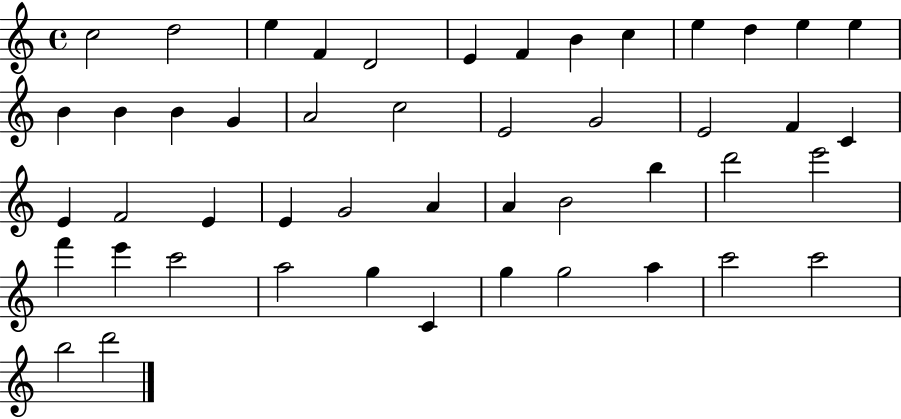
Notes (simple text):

C5/h D5/h E5/q F4/q D4/h E4/q F4/q B4/q C5/q E5/q D5/q E5/q E5/q B4/q B4/q B4/q G4/q A4/h C5/h E4/h G4/h E4/h F4/q C4/q E4/q F4/h E4/q E4/q G4/h A4/q A4/q B4/h B5/q D6/h E6/h F6/q E6/q C6/h A5/h G5/q C4/q G5/q G5/h A5/q C6/h C6/h B5/h D6/h